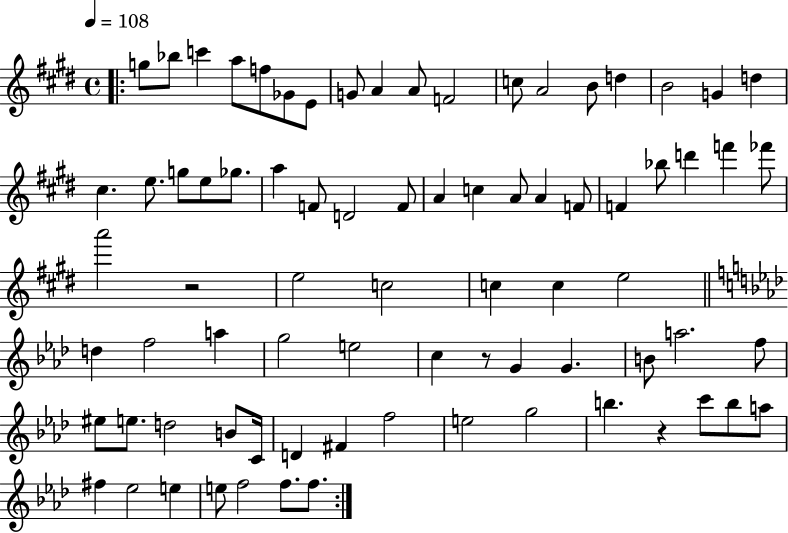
X:1
T:
M:C
L:1/8
Q:1/4=108
K:E
|: =g _b =c'2 a =f _G E | =G A2 A =F4 | =c A4 B =d2 | B4 =G2 =d2 |
c3 e3/2 =g e _g3/2 | a2 =F =D4 =F | A2 =c2 A A2 =F | =F2 _b =d'2 =f'2 _f' |
a'4 z4 | e4 =c4 | =c2 =c2 e4 ||
K:Fm
=d2 f4 =a2 | g4 =e4 | c2 z G2 G3 | =B =a6 f |
^e =e3/2 =d4 =B C/2 | =D2 ^F2 =f4 | =e4 g4 | =b3 z2 c' =b =a |
^f2 e4 =e2 | =e f4 f3/2 f3/2 :|